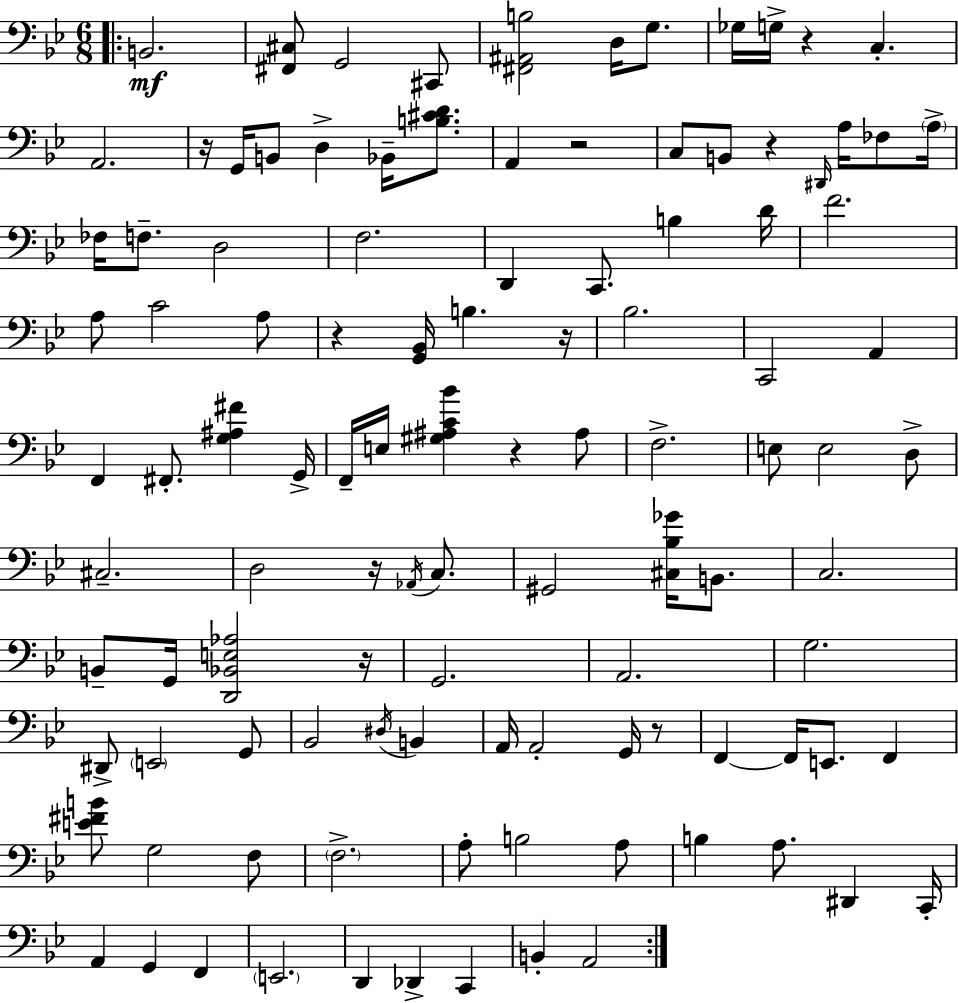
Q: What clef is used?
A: bass